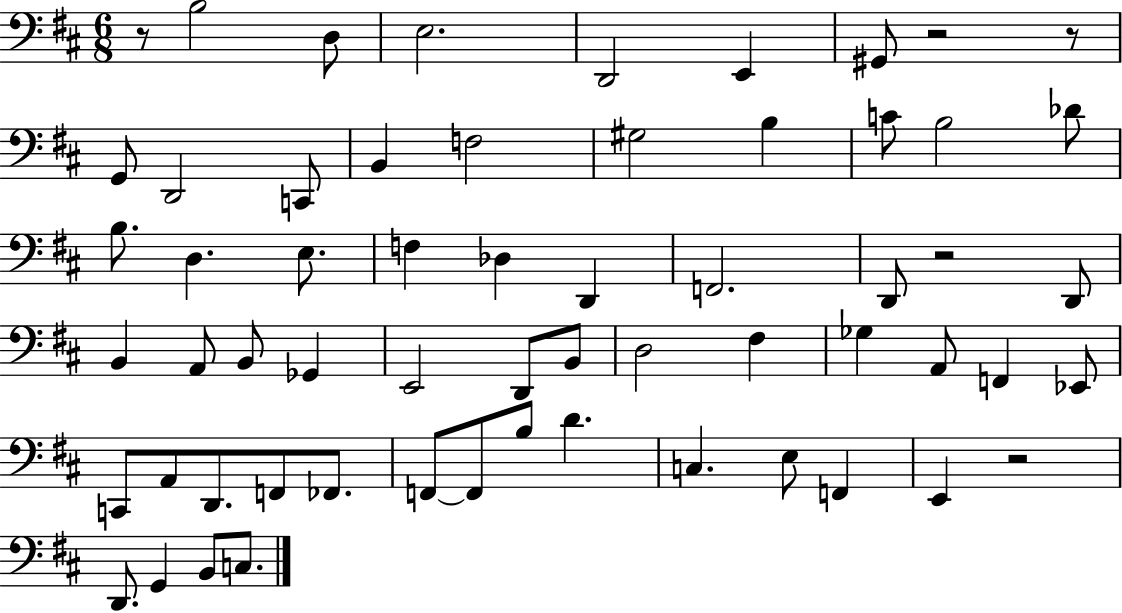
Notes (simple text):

R/e B3/h D3/e E3/h. D2/h E2/q G#2/e R/h R/e G2/e D2/h C2/e B2/q F3/h G#3/h B3/q C4/e B3/h Db4/e B3/e. D3/q. E3/e. F3/q Db3/q D2/q F2/h. D2/e R/h D2/e B2/q A2/e B2/e Gb2/q E2/h D2/e B2/e D3/h F#3/q Gb3/q A2/e F2/q Eb2/e C2/e A2/e D2/e. F2/e Fb2/e. F2/e F2/e B3/e D4/q. C3/q. E3/e F2/q E2/q R/h D2/e. G2/q B2/e C3/e.